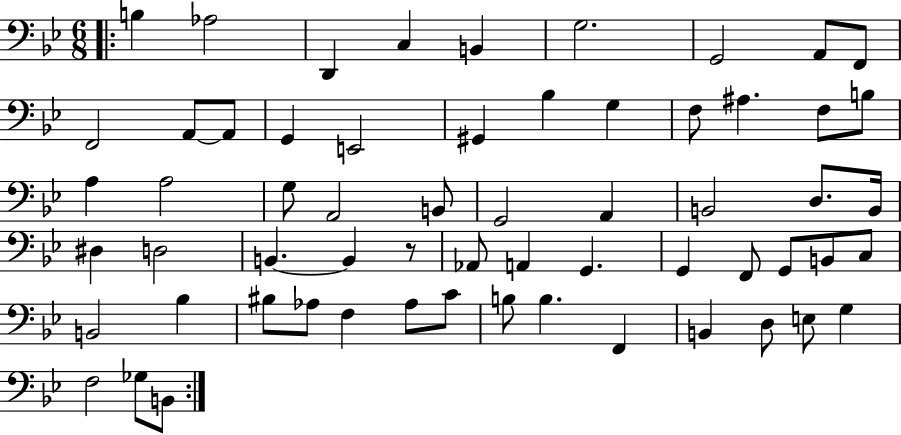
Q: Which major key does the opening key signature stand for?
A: Bb major